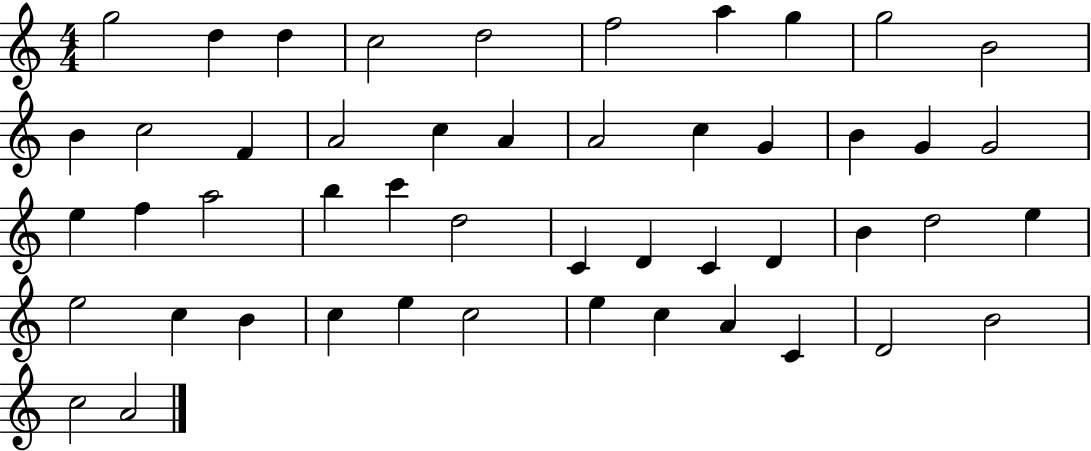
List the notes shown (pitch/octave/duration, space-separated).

G5/h D5/q D5/q C5/h D5/h F5/h A5/q G5/q G5/h B4/h B4/q C5/h F4/q A4/h C5/q A4/q A4/h C5/q G4/q B4/q G4/q G4/h E5/q F5/q A5/h B5/q C6/q D5/h C4/q D4/q C4/q D4/q B4/q D5/h E5/q E5/h C5/q B4/q C5/q E5/q C5/h E5/q C5/q A4/q C4/q D4/h B4/h C5/h A4/h